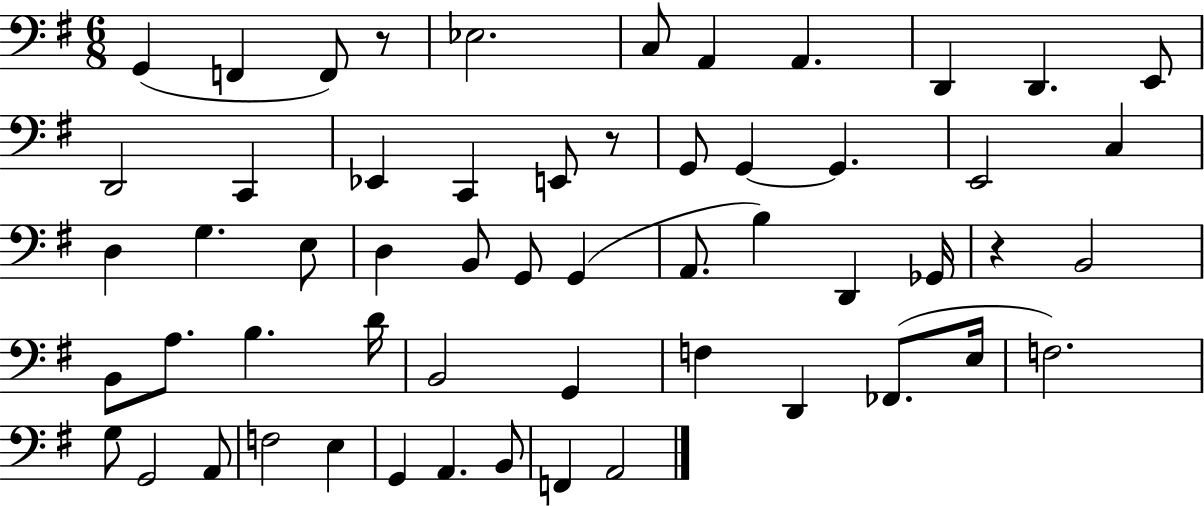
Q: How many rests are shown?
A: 3